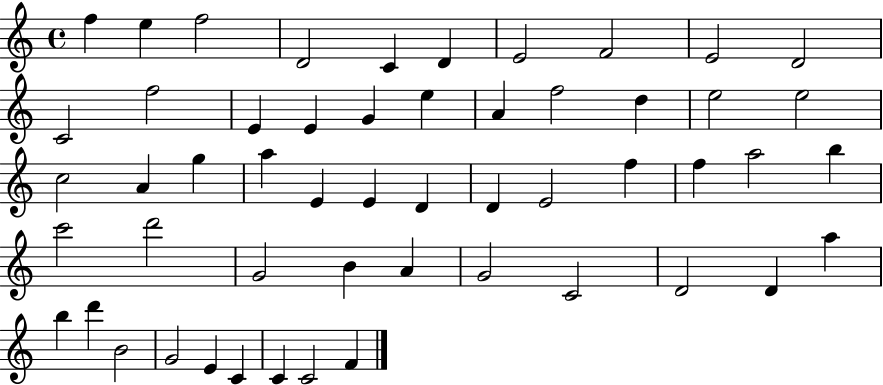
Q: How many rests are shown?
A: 0